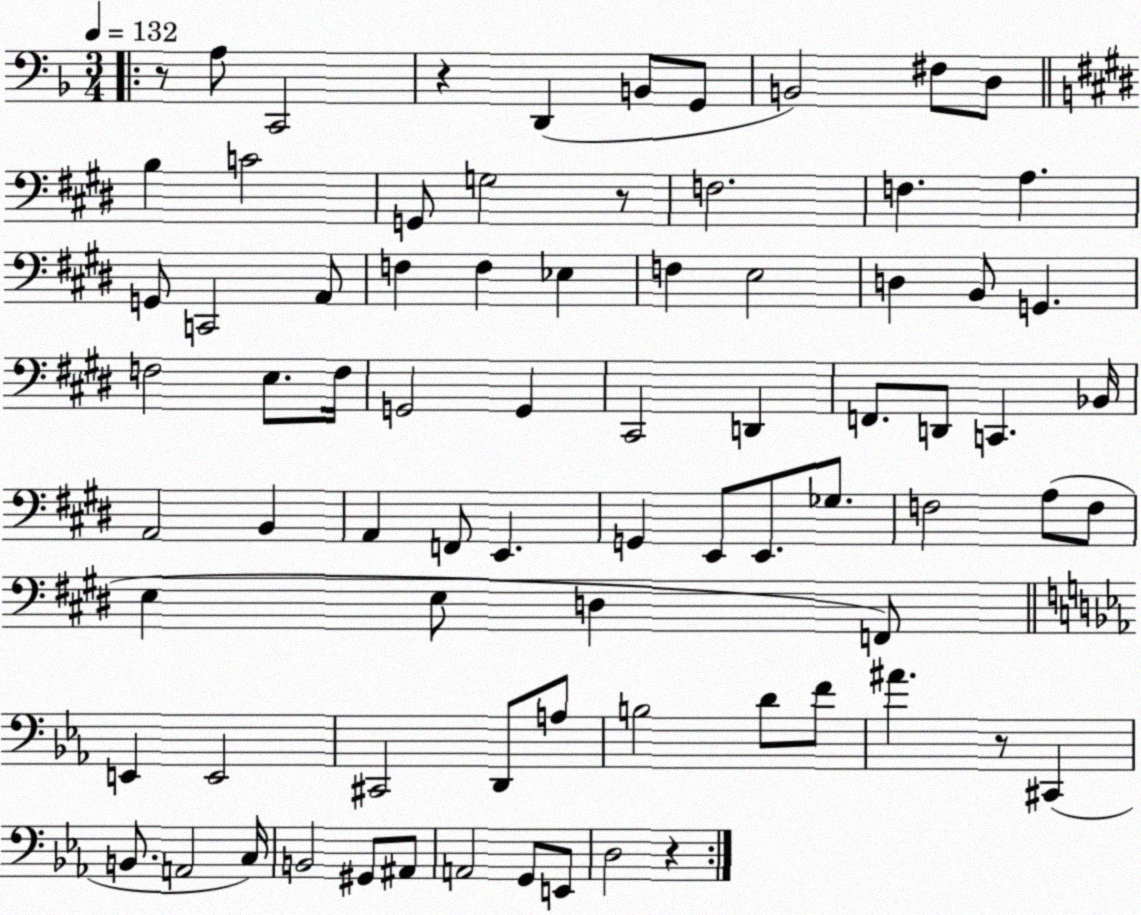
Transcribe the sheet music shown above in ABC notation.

X:1
T:
M:3/4
L:1/8
Q:1/4=132
K:F clef=bass
|: z A, C,,4 | z2 (D,,2 =B,, G,, | =B,,4) ^F, D, ||
K:E clef=bass
B,2 =C4 | =G,, =G,4 z | =F,6 | =F,3 A,3 |
=G,, =C,,4 A,, | =F,2 =F,2 _E,2 | =F,2 E,4 | =D,2 B,, =G,,3 |
=F,4 E,3/2 =F,/2 | =G,,4 =G,,2 | C,,4 =D,,2 | =F,,3/2 =D,, =C,,3 _B,,/2 |
A,,4 B,,2 | A,,2 =F,, E,,3 | =G,,2 E,, E,,3/2 _G,3/2 | =F,4 (A, =F, |
E,2 E, =D,2 =F,,) ||
K:Cm clef=bass
=E,,2 =E,,4 | ^C,,4 D,, =A, | =B,4 D F | ^A3 z (^C,,2 |
=B,,3/2 =A,,4 C,/2) | =B,,4 ^G,, ^A,, | =A,,4 G,, =E,, | D,4 z2 :|